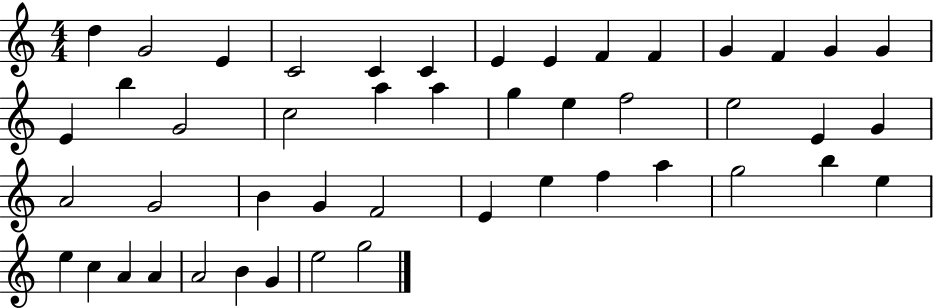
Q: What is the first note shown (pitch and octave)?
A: D5